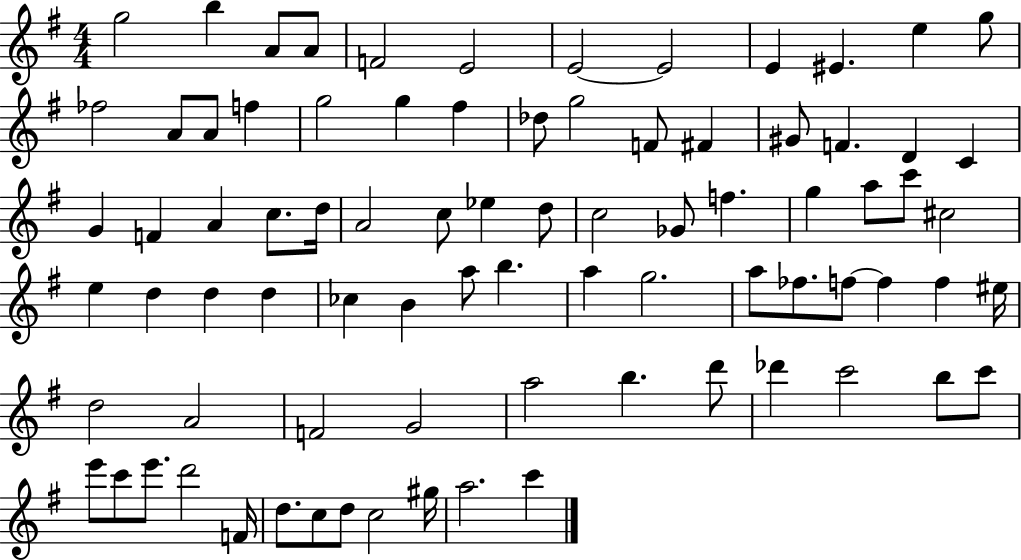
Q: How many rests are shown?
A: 0